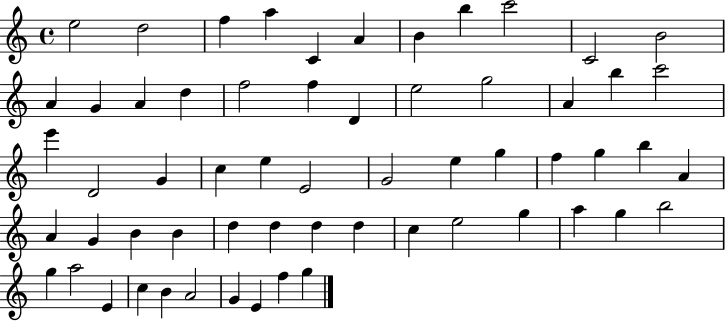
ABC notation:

X:1
T:
M:C
L:1/8
K:C
e4 d4 | f2 a2 C2 A2 | B2 b2 c'4 | C4 B4 |
A2 G2 A2 d2 | f4 f2 D2 | e4 g4 | A2 b2 c'4 |
e'2 D4 G2 | c2 e2 E4 | G4 e2 g2 | f2 g2 b2 A2 |
A2 G2 B2 B2 | d2 d2 d2 d2 | c2 e4 g2 | a2 g2 b4 |
g2 a4 E2 | c2 B2 A4 | G2 E2 f2 g2 |]